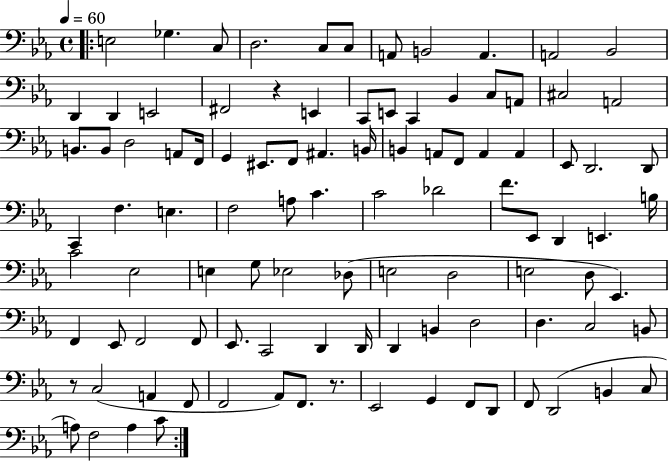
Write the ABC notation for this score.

X:1
T:
M:C
L:1/8
Q:1/4=60
K:Eb clef=bass
|: =E,4 _G,3 C, | D,6 C, C, | =A,, =B,,4 =A,,3 | =A,,4 B,,4 |
D,,2 D,,2 =E,,4 | ^F,,4 z2 =E,,2 | C,, =E,, C,,2 B,,2 C, =A,, | ^C,4 =A,,4 |
=B,,3/2 =B,, D,4 =A,, F,,/2 | G,,2 ^E,,3/2 F,, ^A,,3 =B,,/2 | =B,,2 =A,, F,, =A,,2 =A,,2 | E,, D,,6 D,, |
C,,2 F,3 =E,3 | F,4 =A, C3 | C4 _D4 | F3/2 E,, D,,2 =E,,3 =B,/2 |
C4 E,4 | =E,2 G, _E,4 (_D, | =E,4 D,4 | =E,4 D, _E,,3) |
F,,2 E,, F,,4 F,, | E,,3/2 C,,4 D,,2 D,,/2 | D,,2 =B,,2 D,4 | D,3 C,4 =B,, |
z (C,4 =A,,2 F,, | F,,4 A,,) F,,3/2 z3/2 | E,,4 G,,2 F,, D,, | F,, (D,,4 =B,,2 C, |
=A,) F,4 =A,2 C :|